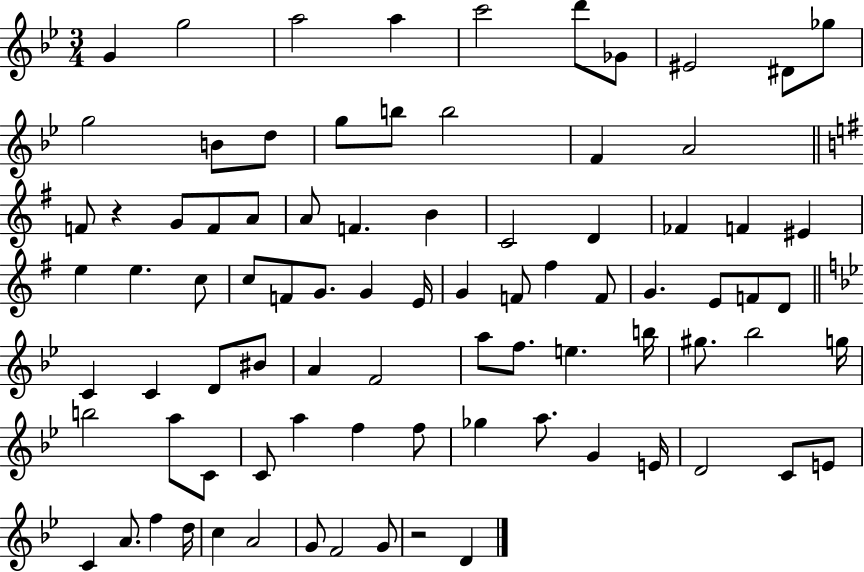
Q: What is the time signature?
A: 3/4